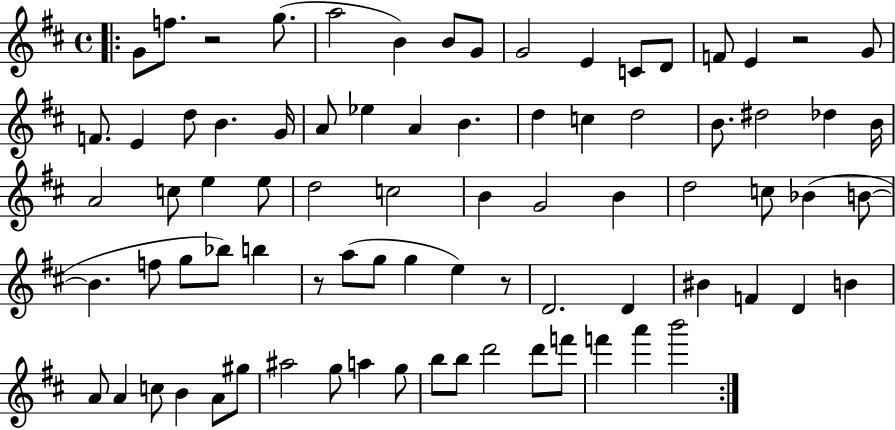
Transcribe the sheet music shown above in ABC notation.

X:1
T:
M:C
L:1/8
K:D
|: G =f3/2 z4 (g3/2 | a4 B2) B G | G4 E2 =C D | =F E2 z4 G |
=F3/2 E2 d B3 G/2 | A _e2 A2 B3 | d2 =c2 d4 | B3/2 ^d4 _d2 B/2 |
A4 =c e2 e | d4 =c4 | B2 G4 B2 | d4 =c (_B2 =B- |
B3 =f g _b) =b2 | z (a g g2 e2) z | D6 D2 | ^B2 =F2 D2 =B2 |
A A2 =c B2 A ^g | ^a4 g =a2 g | b b d'4 d' =f' | =f'2 a'2 b'4 :|